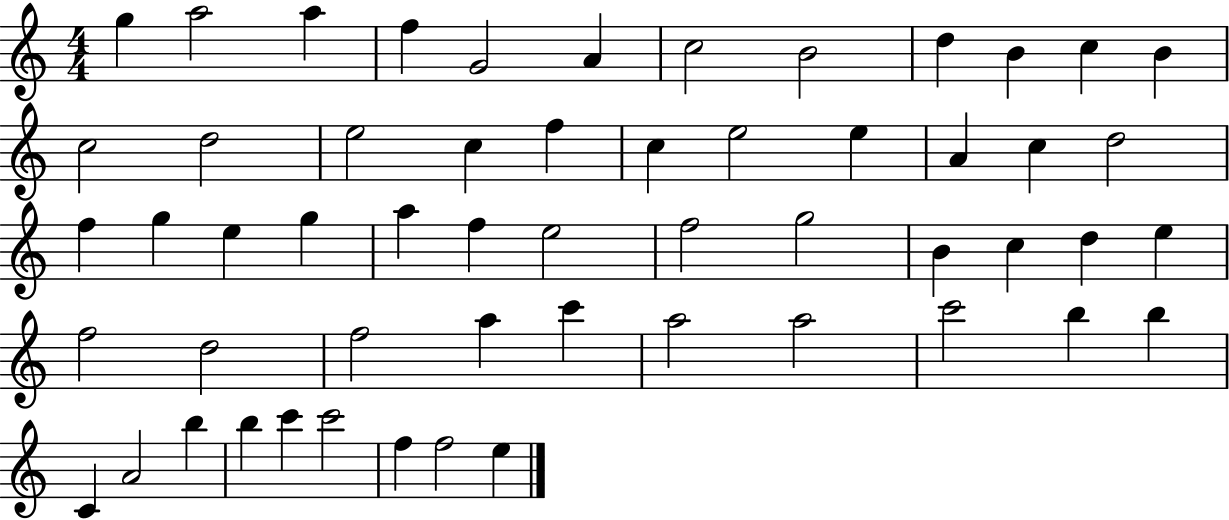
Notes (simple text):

G5/q A5/h A5/q F5/q G4/h A4/q C5/h B4/h D5/q B4/q C5/q B4/q C5/h D5/h E5/h C5/q F5/q C5/q E5/h E5/q A4/q C5/q D5/h F5/q G5/q E5/q G5/q A5/q F5/q E5/h F5/h G5/h B4/q C5/q D5/q E5/q F5/h D5/h F5/h A5/q C6/q A5/h A5/h C6/h B5/q B5/q C4/q A4/h B5/q B5/q C6/q C6/h F5/q F5/h E5/q